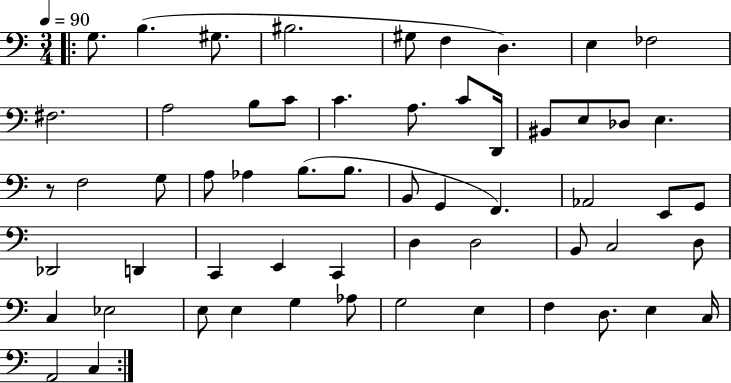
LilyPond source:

{
  \clef bass
  \numericTimeSignature
  \time 3/4
  \key c \major
  \tempo 4 = 90
  \repeat volta 2 { \bar ".|:" g8. b4.( gis8. | bis2. | gis8 f4 d4.) | e4 fes2 | \break fis2. | a2 b8 c'8 | c'4. a8. c'8 d,16 | bis,8 e8 des8 e4. | \break r8 f2 g8 | a8 aes4 b8.( b8. | b,8 g,4 f,4.) | aes,2 e,8 g,8 | \break des,2 d,4 | c,4 e,4 c,4 | d4 d2 | b,8 c2 d8 | \break c4 ees2 | e8 e4 g4 aes8 | g2 e4 | f4 d8. e4 c16 | \break a,2 c4 | }
}